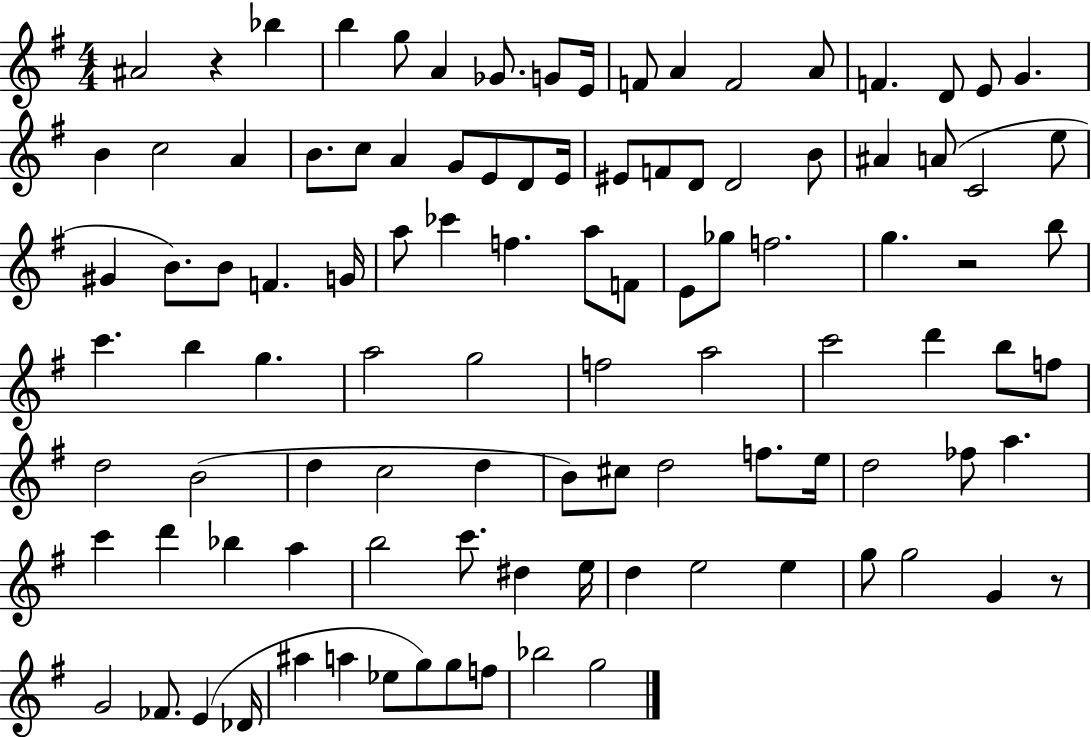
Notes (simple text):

A#4/h R/q Bb5/q B5/q G5/e A4/q Gb4/e. G4/e E4/s F4/e A4/q F4/h A4/e F4/q. D4/e E4/e G4/q. B4/q C5/h A4/q B4/e. C5/e A4/q G4/e E4/e D4/e E4/s E#4/e F4/e D4/e D4/h B4/e A#4/q A4/e C4/h E5/e G#4/q B4/e. B4/e F4/q. G4/s A5/e Cb6/q F5/q. A5/e F4/e E4/e Gb5/e F5/h. G5/q. R/h B5/e C6/q. B5/q G5/q. A5/h G5/h F5/h A5/h C6/h D6/q B5/e F5/e D5/h B4/h D5/q C5/h D5/q B4/e C#5/e D5/h F5/e. E5/s D5/h Fb5/e A5/q. C6/q D6/q Bb5/q A5/q B5/h C6/e. D#5/q E5/s D5/q E5/h E5/q G5/e G5/h G4/q R/e G4/h Fb4/e. E4/q Db4/s A#5/q A5/q Eb5/e G5/e G5/e F5/e Bb5/h G5/h